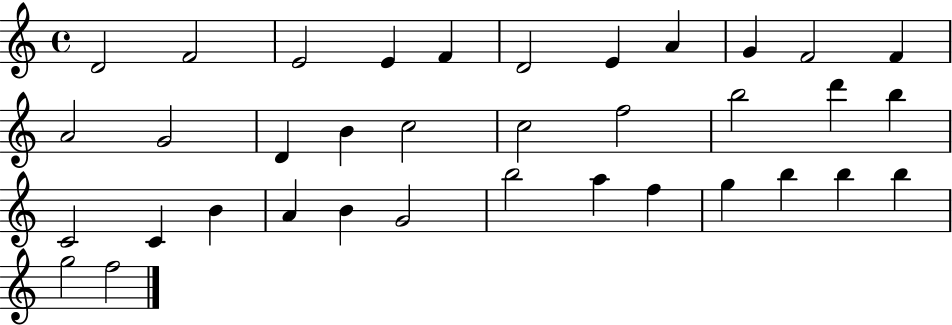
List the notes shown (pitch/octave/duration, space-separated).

D4/h F4/h E4/h E4/q F4/q D4/h E4/q A4/q G4/q F4/h F4/q A4/h G4/h D4/q B4/q C5/h C5/h F5/h B5/h D6/q B5/q C4/h C4/q B4/q A4/q B4/q G4/h B5/h A5/q F5/q G5/q B5/q B5/q B5/q G5/h F5/h